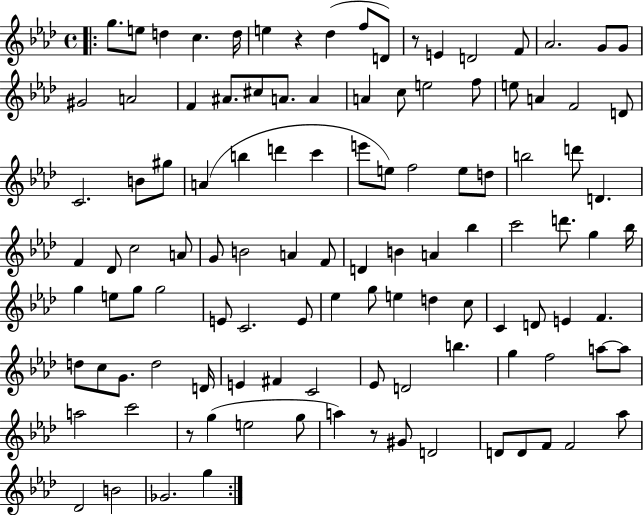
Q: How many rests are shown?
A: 4